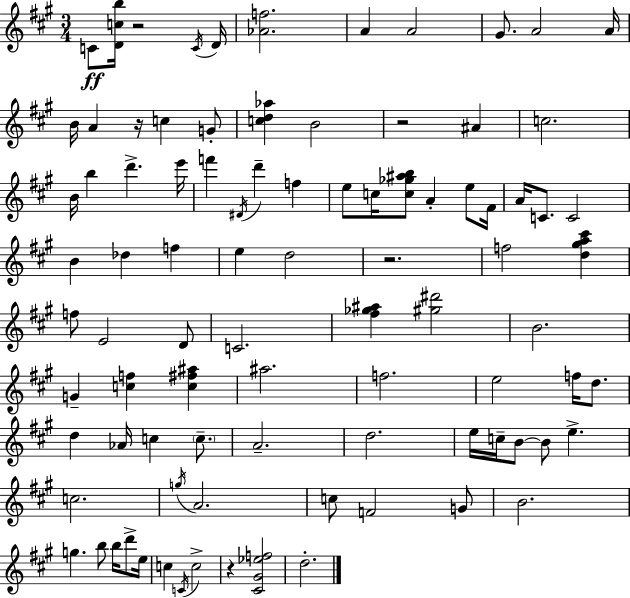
{
  \clef treble
  \numericTimeSignature
  \time 3/4
  \key a \major
  c'8\ff <d' c'' b''>16 r2 \acciaccatura { c'16 } d'16 | <aes' f''>2. | a'4 a'2 | gis'8. a'2 a'16 | \break b'16 a'4 r16 c''4 g'8-. | <c'' d'' aes''>4 b'2 | r2 ais'4 | c''2. | \break b'16 b''4 d'''4.-> e'''16 | f'''4 \acciaccatura { dis'16 } d'''4-- f''4 | e''8 c''16 <c'' ges'' ais'' b''>8 a'4-. e''8 fis'16 | a'16 c'8. c'2 | \break b'4 des''4 f''4 | e''4 d''2 | r2. | f''2 <d'' gis'' a'' cis'''>4 | \break f''8 e'2 d'8 | c'2. | <fis'' ges'' ais''>4 <gis'' dis'''>2 | b'2. | \break g'4-- <c'' f''>4 <c'' fis'' ais''>4 | ais''2. | f''2. | e''2 f''16 d''8. | \break d''4 aes'16 c''4 \parenthesize c''8.-- | a'2.-- | d''2. | e''16 c''16-- b'8~ b'8 e''4.-> | \break c''2. | \acciaccatura { g''16 } a'2. | c''8 f'2 g'8 | b'2. | \break g''4. b''8 b''16 d'''8-> e''16 | c''4 \acciaccatura { c'16 } c''2-> | r4 <cis' gis' ees'' f''>2 | d''2.-. | \break \bar "|."
}